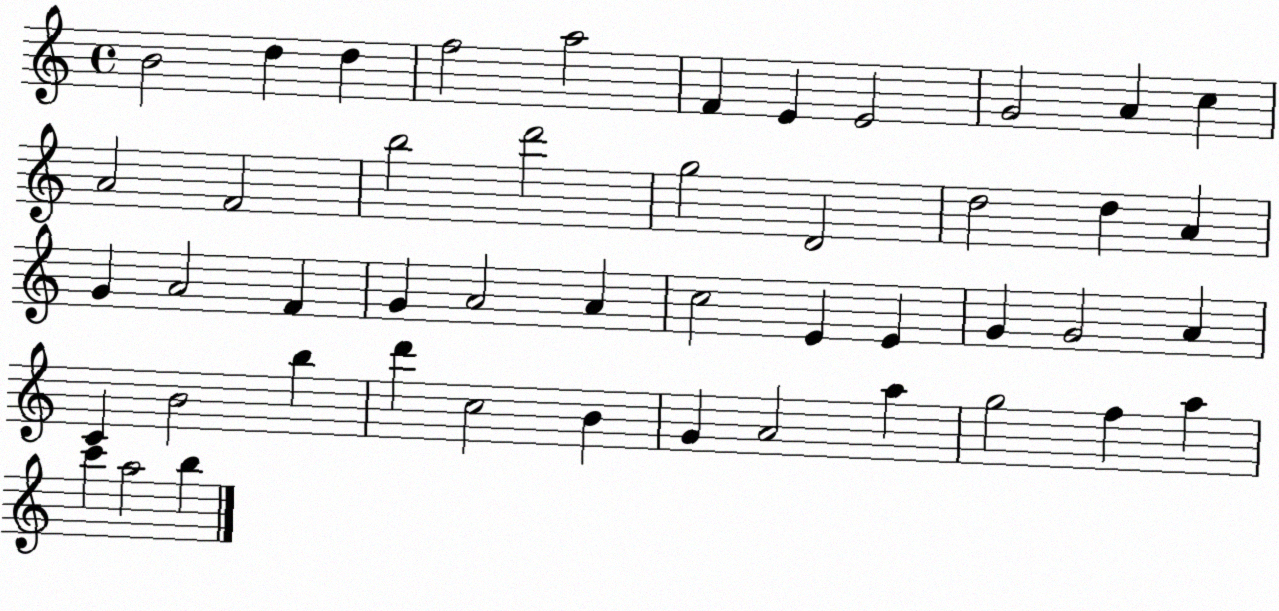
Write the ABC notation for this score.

X:1
T:
M:C
L:1/8
K:C
B4 d2 d2 | f4 a4 | F2 E2 E4 | G4 A2 c2 |
A4 F4 | b4 d'4 | g4 D4 | d4 d2 A2 |
G2 A4 F2 | G2 A4 A2 | c4 E2 E2 | G2 G4 A2 |
C2 B4 b2 | d'2 c4 B2 | G2 A4 a2 | g4 f2 a2 |
c'2 a4 b2 |]